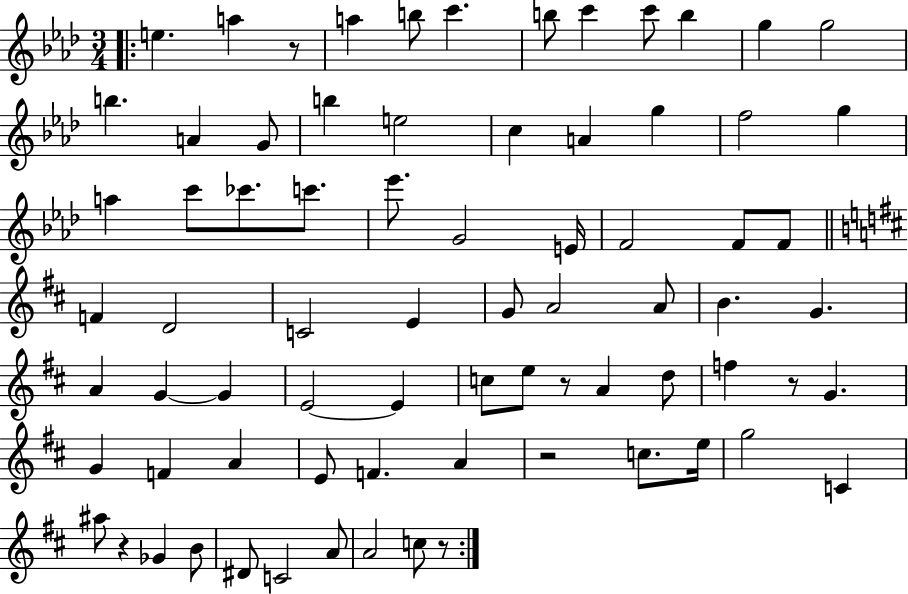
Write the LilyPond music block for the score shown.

{
  \clef treble
  \numericTimeSignature
  \time 3/4
  \key aes \major
  \repeat volta 2 { \bar ".|:" e''4. a''4 r8 | a''4 b''8 c'''4. | b''8 c'''4 c'''8 b''4 | g''4 g''2 | \break b''4. a'4 g'8 | b''4 e''2 | c''4 a'4 g''4 | f''2 g''4 | \break a''4 c'''8 ces'''8. c'''8. | ees'''8. g'2 e'16 | f'2 f'8 f'8 | \bar "||" \break \key d \major f'4 d'2 | c'2 e'4 | g'8 a'2 a'8 | b'4. g'4. | \break a'4 g'4~ g'4 | e'2~ e'4 | c''8 e''8 r8 a'4 d''8 | f''4 r8 g'4. | \break g'4 f'4 a'4 | e'8 f'4. a'4 | r2 c''8. e''16 | g''2 c'4 | \break ais''8 r4 ges'4 b'8 | dis'8 c'2 a'8 | a'2 c''8 r8 | }
}